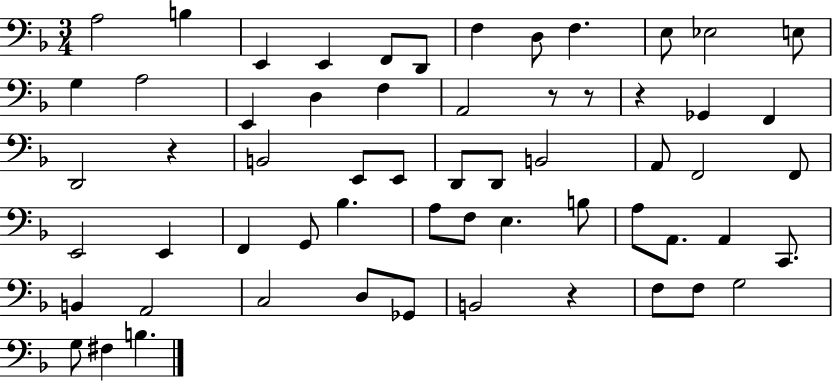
{
  \clef bass
  \numericTimeSignature
  \time 3/4
  \key f \major
  a2 b4 | e,4 e,4 f,8 d,8 | f4 d8 f4. | e8 ees2 e8 | \break g4 a2 | e,4 d4 f4 | a,2 r8 r8 | r4 ges,4 f,4 | \break d,2 r4 | b,2 e,8 e,8 | d,8 d,8 b,2 | a,8 f,2 f,8 | \break e,2 e,4 | f,4 g,8 bes4. | a8 f8 e4. b8 | a8 a,8. a,4 c,8. | \break b,4 a,2 | c2 d8 ges,8 | b,2 r4 | f8 f8 g2 | \break g8 fis4 b4. | \bar "|."
}